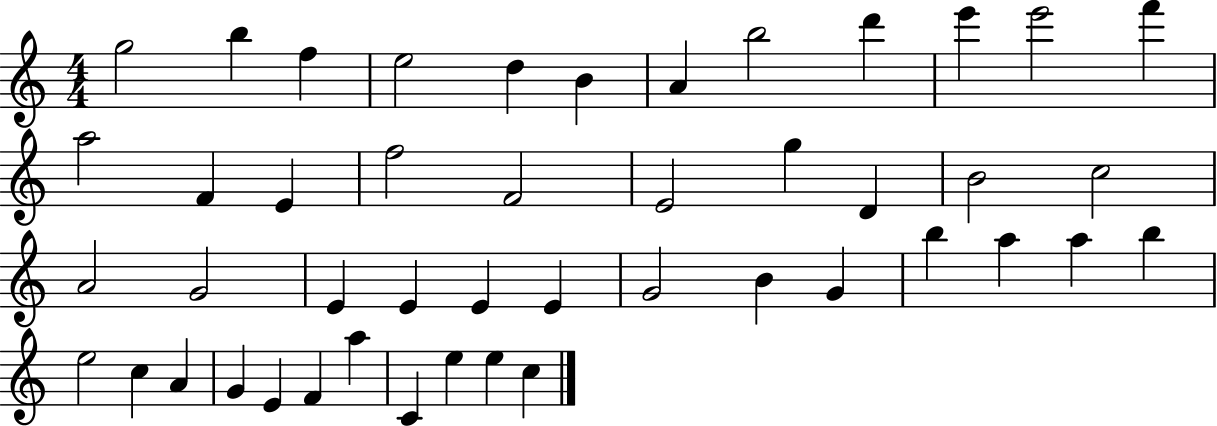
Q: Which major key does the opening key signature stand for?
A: C major